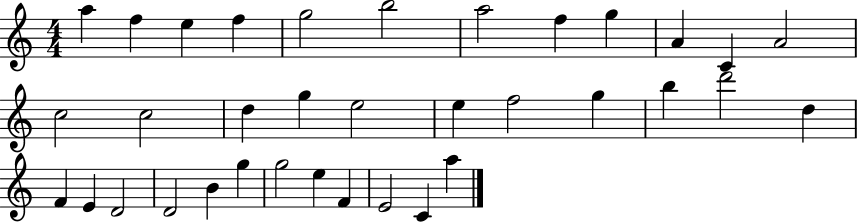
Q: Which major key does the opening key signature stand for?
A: C major